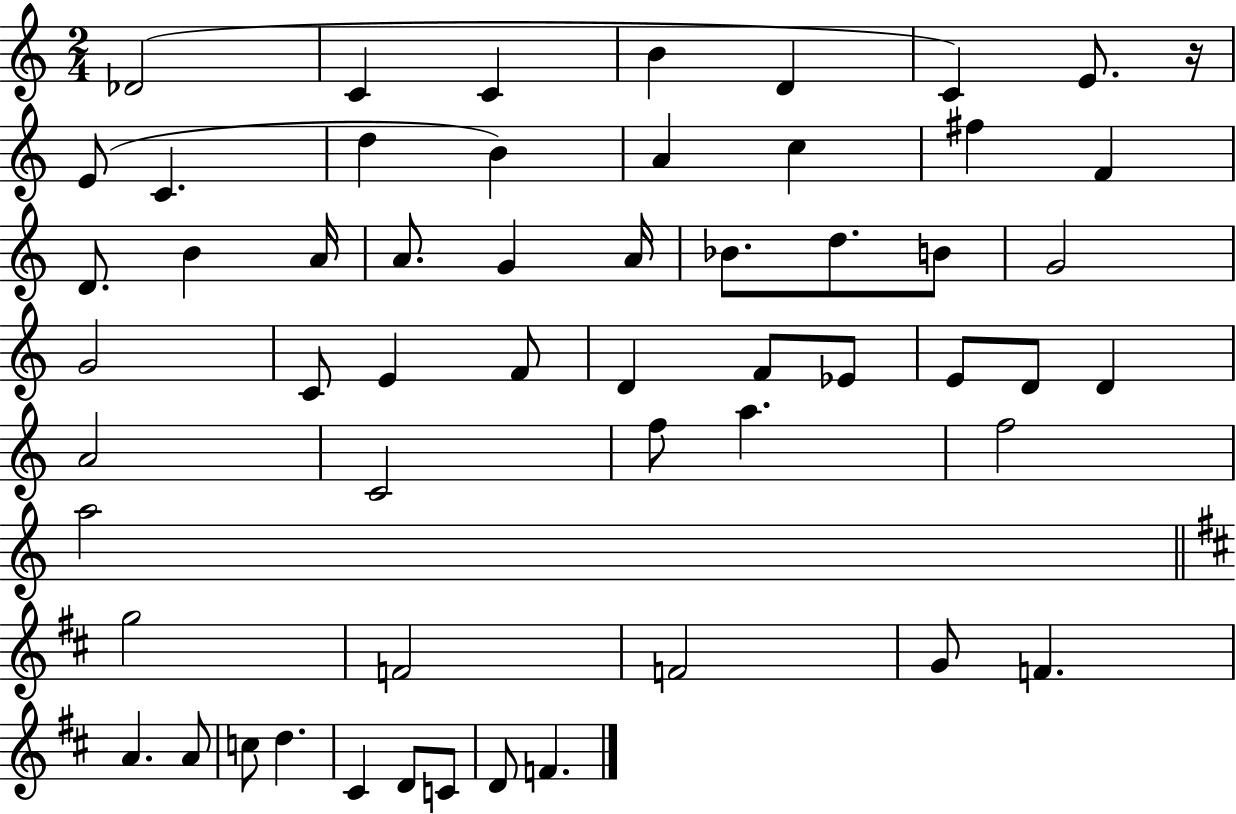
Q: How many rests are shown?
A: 1